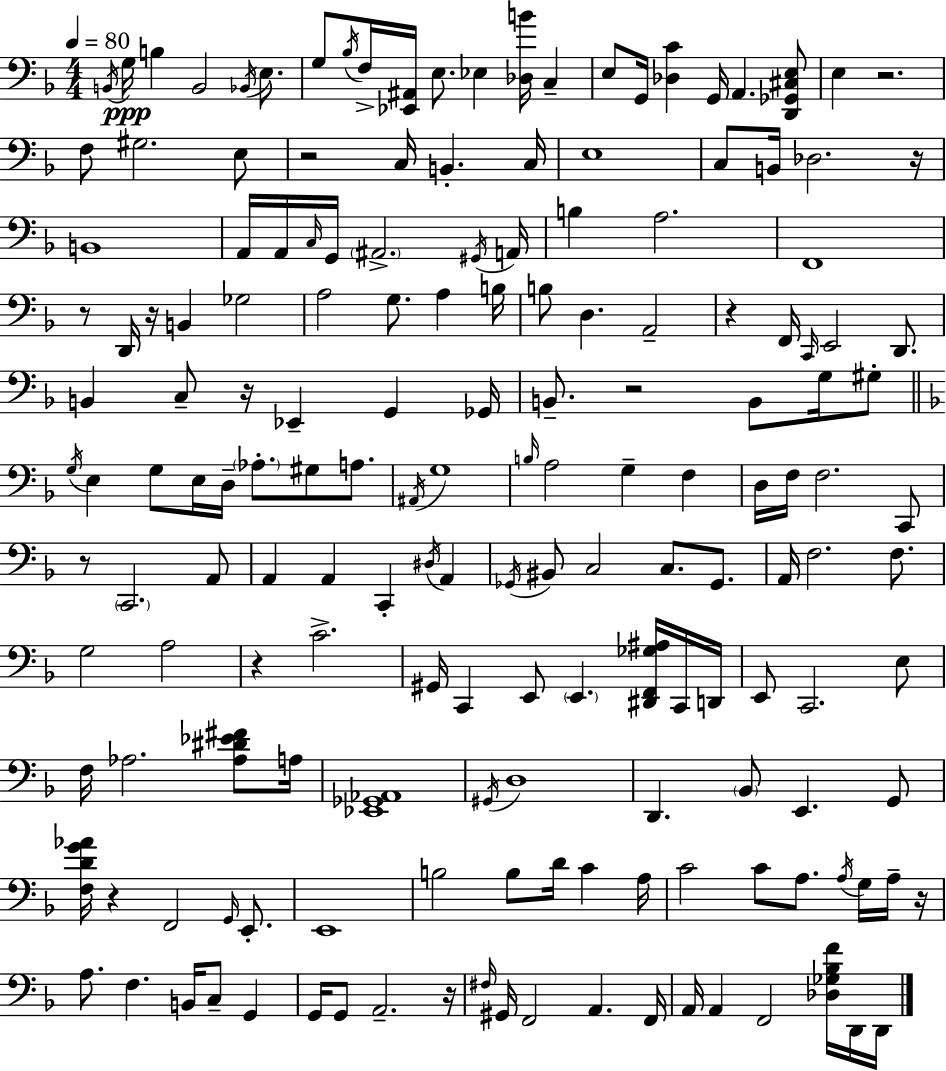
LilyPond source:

{
  \clef bass
  \numericTimeSignature
  \time 4/4
  \key d \minor
  \tempo 4 = 80
  \acciaccatura { b,16 }\ppp g16 b4 b,2 \acciaccatura { bes,16 } e8. | g8 \acciaccatura { bes16 } f16-> <ees, ais,>16 e8. ees4 <des b'>16 c4-- | e8 g,16 <des c'>4 g,16 a,4. <d, ges, cis e>8 | e4 r2. | \break f8 gis2. e8 | r2 c16 b,4.-. c16 | e1 | c8 b,16 des2. r16 | \break b,1 | a,16 a,16 \grace { c16 } g,16 \parenthesize ais,2.-> \acciaccatura { gis,16 } a,16 | b4 a2. | f,1 | \break r8 d,16 r16 b,4 ges2 | a2 g8. a4 b16 | b8 d4. a,2-- | r4 f,16 \grace { c,16 } e,2 d,8. | \break b,4 c8-- r16 ees,4-- g,4 ges,16 | b,8.-- r2 b,8 g16 gis8-. | \bar "||" \break \key d \minor \acciaccatura { g16 } e4 g8 e16 d16-- \parenthesize aes8.-. gis8 a8. | \acciaccatura { ais,16 } g1 | \grace { b16 } a2 g4-- f4 | d16 f16 f2. c,8 | \break r8 \parenthesize c,2. a,8 | a,4 a,4 c,4-. \acciaccatura { dis16 } a,4 | \acciaccatura { ges,16 } bis,8 c2 c8. ges,8. | a,16 f2. f8. | \break g2 a2 | r4 c'2.-> | gis,16 c,4 e,8 \parenthesize e,4. <dis, f, ges ais>16 c,16 d,16 | e,8 c,2. e8 | \break f16 aes2. <aes dis' ees' fis'>8 a16 | <ees, ges, aes,>1 | \acciaccatura { gis,16 } d1 | d,4. \parenthesize bes,8 e,4. g,8 | \break <f d' g' aes'>16 r4 f,2 \grace { g,16 } e,8.-. | e,1 | b2 b8 d'16 c'4 a16 | c'2 c'8 a8. \acciaccatura { a16 } g16 a16-- r16 | \break a8. f4. b,16 c8-- g,4 | g,16 g,8 a,2.-- r16 | \grace { fis16 } gis,16 f,2 a,4. f,16 | a,16 a,4 f,2 <des ges bes f'>16 d,16 d,16 | \break \bar "|."
}